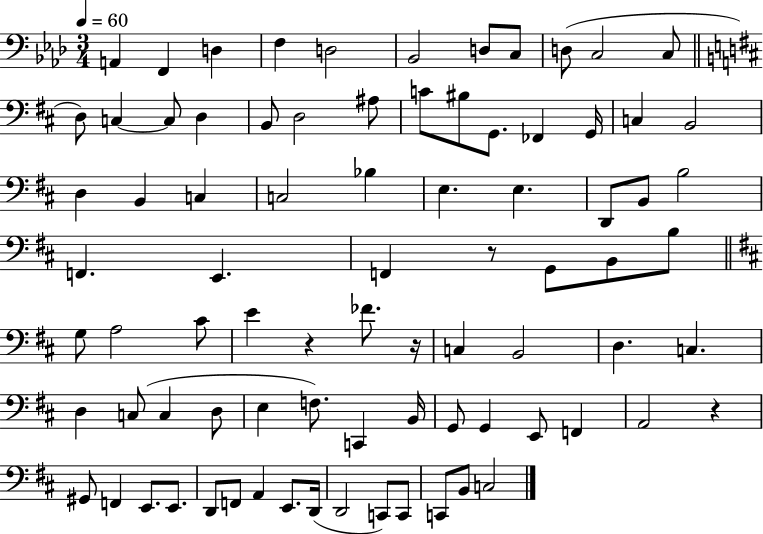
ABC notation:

X:1
T:
M:3/4
L:1/8
Q:1/4=60
K:Ab clef=bass
=A,,2 F,,2 =D,2 | F,2 =D,4 | B,,4 =D, C, | (=D, C,4 C, ||
K:D clef=bass
D,) =C,2- =C, D,2 | B,, D,4 ^A, | =C ^B, G,,3/2 _F,,2 G,,/2 | =C,2 B,,4 |
D,2 B,,2 =C,2 | =C,4 _B,2 | E,3 E,3 | D,, B,, B,4 |
=F,,3 E,,3 | =F,,2 z G,, B,, B, ||
K:D clef=bass
G, A,4 C | E2 z2 _F3/2 z/2 | =C,2 B,,4 | D,3 =C,3 |
D,2 (=C, =C,2 D, | E,2 =F,3/2) =C,,2 B,,/2 | G,, G,,2 E,, =F,,2 | A,,4 z2 |
^G,, =F,,2 E,,3/2 E,,3/2 | D,, =F,, A,,2 E,,3/2 (D,,/2 | D,,4 =C,,) =C,, | =C,, B,, =C,4 |]